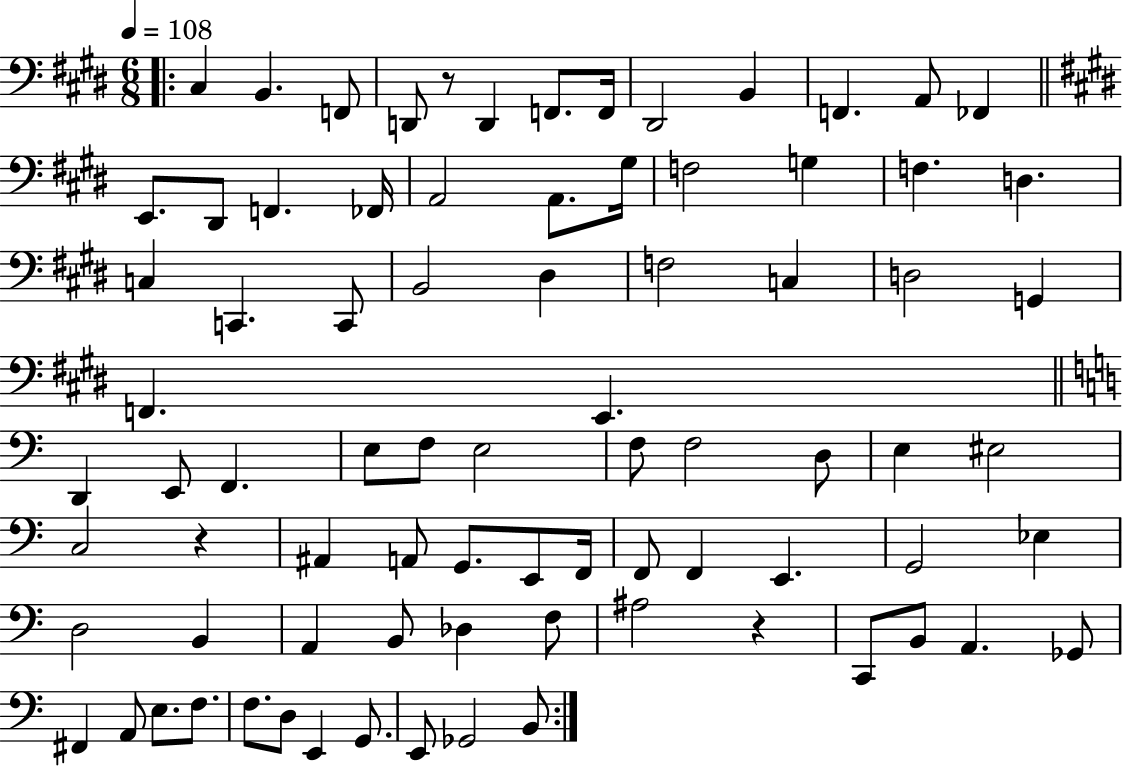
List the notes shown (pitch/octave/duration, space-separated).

C#3/q B2/q. F2/e D2/e R/e D2/q F2/e. F2/s D#2/h B2/q F2/q. A2/e Fb2/q E2/e. D#2/e F2/q. Fb2/s A2/h A2/e. G#3/s F3/h G3/q F3/q. D3/q. C3/q C2/q. C2/e B2/h D#3/q F3/h C3/q D3/h G2/q F2/q. E2/q. D2/q E2/e F2/q. E3/e F3/e E3/h F3/e F3/h D3/e E3/q E#3/h C3/h R/q A#2/q A2/e G2/e. E2/e F2/s F2/e F2/q E2/q. G2/h Eb3/q D3/h B2/q A2/q B2/e Db3/q F3/e A#3/h R/q C2/e B2/e A2/q. Gb2/e F#2/q A2/e E3/e. F3/e. F3/e. D3/e E2/q G2/e. E2/e Gb2/h B2/e